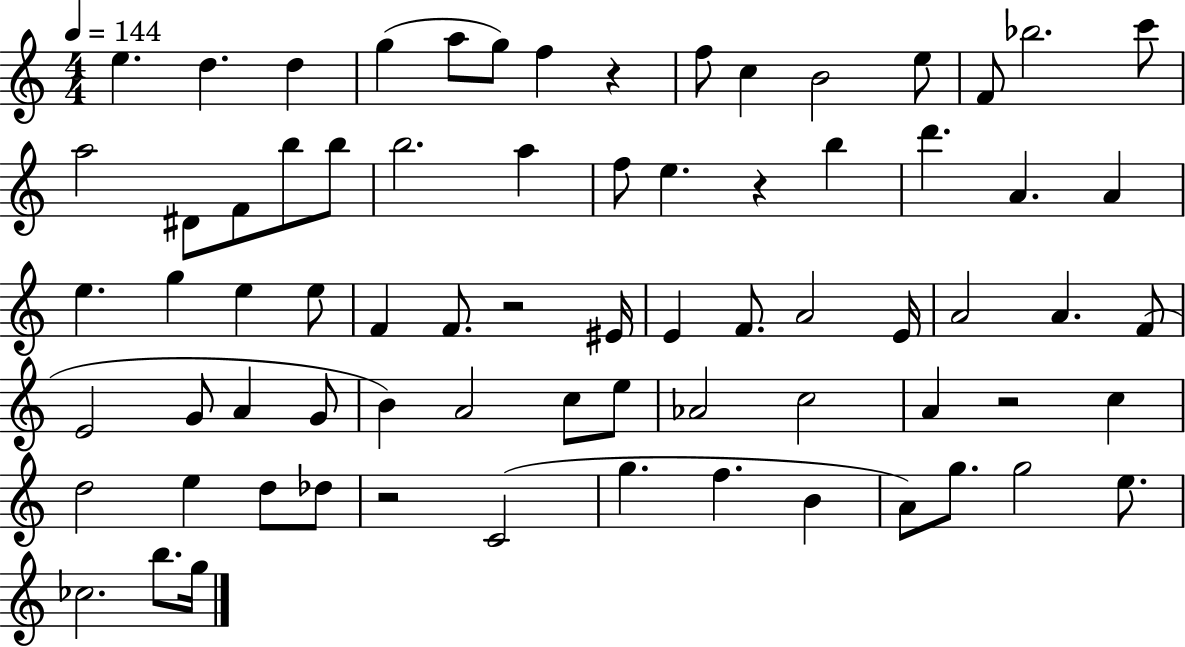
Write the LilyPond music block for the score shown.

{
  \clef treble
  \numericTimeSignature
  \time 4/4
  \key c \major
  \tempo 4 = 144
  e''4. d''4. d''4 | g''4( a''8 g''8) f''4 r4 | f''8 c''4 b'2 e''8 | f'8 bes''2. c'''8 | \break a''2 dis'8 f'8 b''8 b''8 | b''2. a''4 | f''8 e''4. r4 b''4 | d'''4. a'4. a'4 | \break e''4. g''4 e''4 e''8 | f'4 f'8. r2 eis'16 | e'4 f'8. a'2 e'16 | a'2 a'4. f'8( | \break e'2 g'8 a'4 g'8 | b'4) a'2 c''8 e''8 | aes'2 c''2 | a'4 r2 c''4 | \break d''2 e''4 d''8 des''8 | r2 c'2( | g''4. f''4. b'4 | a'8) g''8. g''2 e''8. | \break ces''2. b''8. g''16 | \bar "|."
}